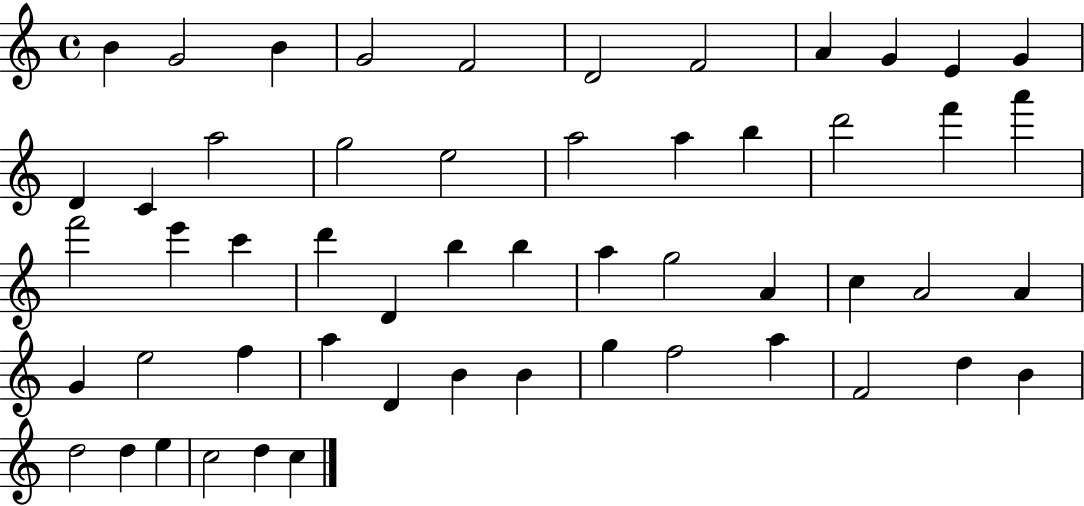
{
  \clef treble
  \time 4/4
  \defaultTimeSignature
  \key c \major
  b'4 g'2 b'4 | g'2 f'2 | d'2 f'2 | a'4 g'4 e'4 g'4 | \break d'4 c'4 a''2 | g''2 e''2 | a''2 a''4 b''4 | d'''2 f'''4 a'''4 | \break f'''2 e'''4 c'''4 | d'''4 d'4 b''4 b''4 | a''4 g''2 a'4 | c''4 a'2 a'4 | \break g'4 e''2 f''4 | a''4 d'4 b'4 b'4 | g''4 f''2 a''4 | f'2 d''4 b'4 | \break d''2 d''4 e''4 | c''2 d''4 c''4 | \bar "|."
}